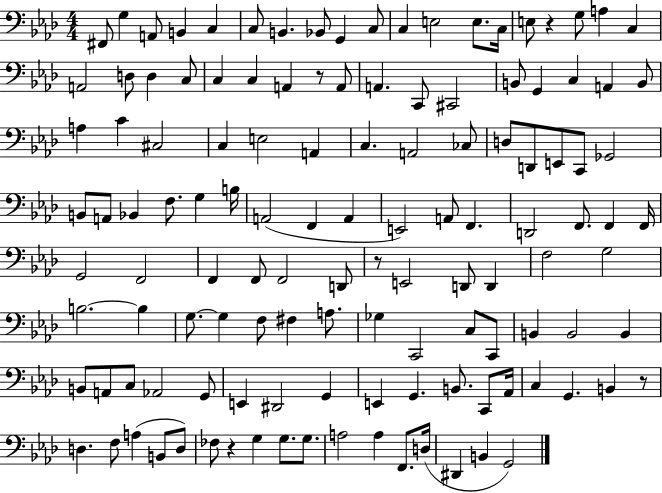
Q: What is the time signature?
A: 4/4